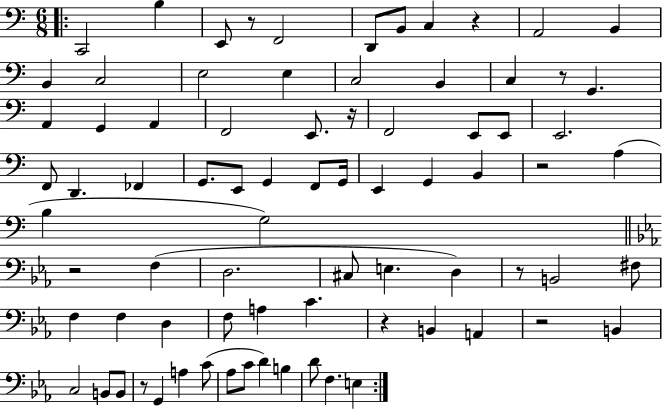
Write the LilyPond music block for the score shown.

{
  \clef bass
  \numericTimeSignature
  \time 6/8
  \key c \major
  \repeat volta 2 { \bar ".|:" c,2 b4 | e,8 r8 f,2 | d,8 b,8 c4 r4 | a,2 b,4 | \break b,4 c2 | e2 e4 | c2 b,4 | c4 r8 g,4. | \break a,4 g,4 a,4 | f,2 e,8. r16 | f,2 e,8 e,8 | e,2. | \break f,8 d,4. fes,4 | g,8. e,8 g,4 f,8 g,16 | e,4 g,4 b,4 | r2 a4( | \break b4 g2) | \bar "||" \break \key c \minor r2 f4( | d2. | cis8 e4. d4) | r8 b,2 fis8 | \break f4 f4 d4 | f8 a4 c'4. | r4 b,4 a,4 | r2 b,4 | \break c2 b,8 b,8 | r8 g,4 a4 c'8( | aes8 c'8 d'4) b4 | d'8 f4. e4 | \break }
}